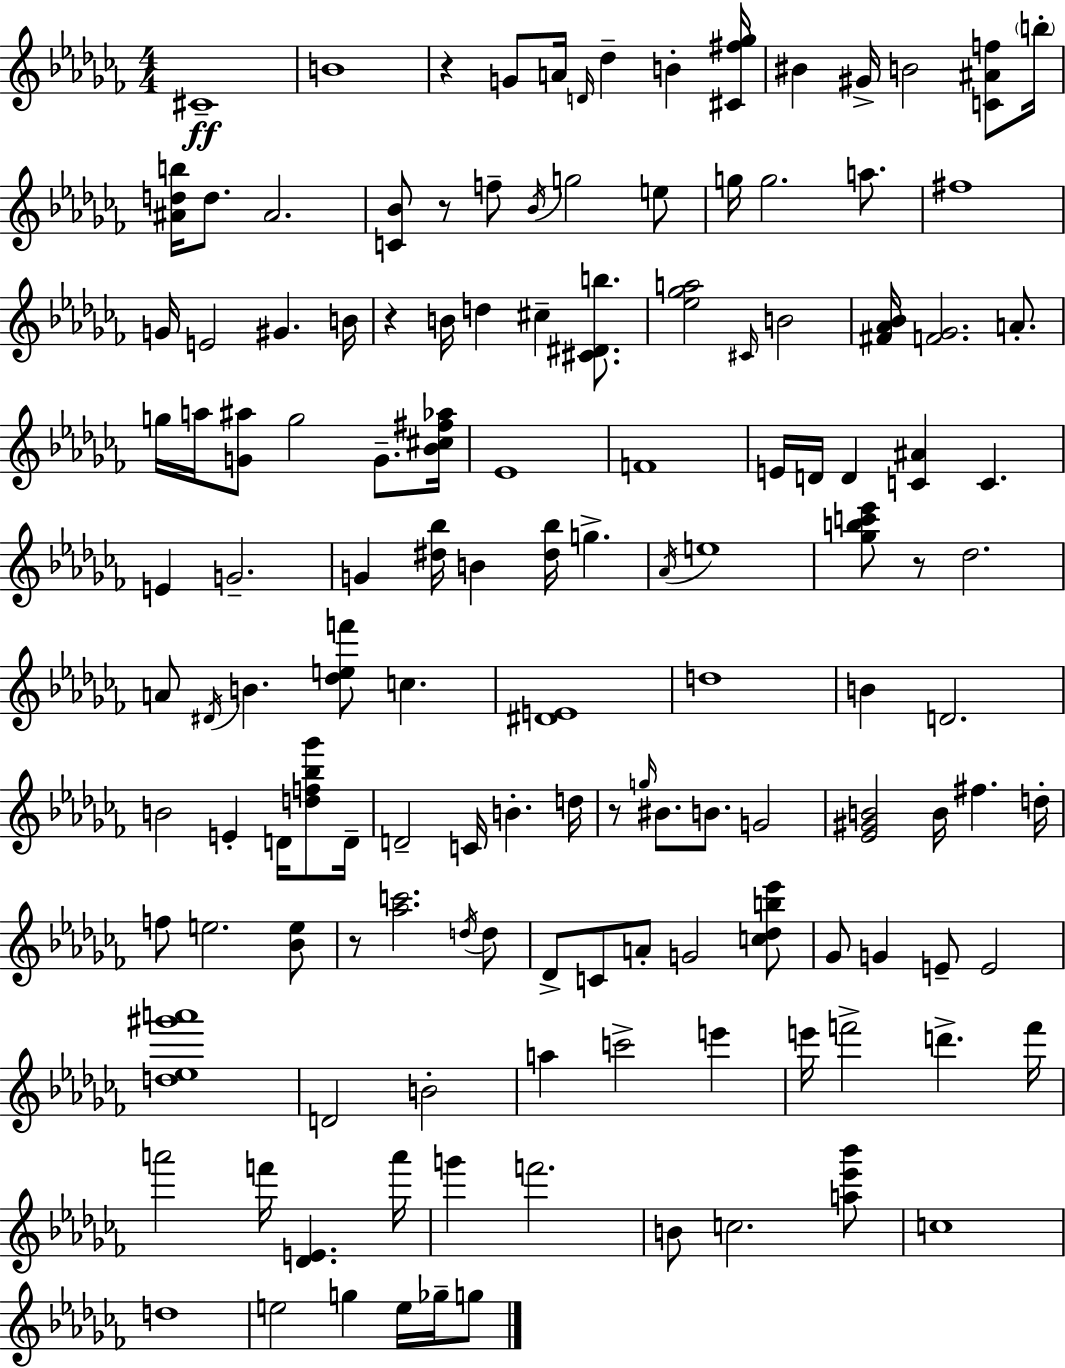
X:1
T:
M:4/4
L:1/8
K:Abm
!ff!!tenuto!^C8 | =B8 | z2 =G =A/2 {=D/2} !tenuto!_d2 .=B2 [^C^f_g]/2 | ^B2 !accent!^G/2 =B4 [=C^A=f] .=b/2 |
[^A=d=b]/2 =d3/2 ^A6 | [=CB] z !tenuto!=f {/B/2} =g4 =e | =g/2 =g6 =a3/2 | ^f8 |
=G/2 =E4 ^G3 =B/2 | z2 =B/2 =d2 !tenuto!^c2 [^C^D=b]3/2 | [eg=a]4 {^C/2} =B4 | [^FAB]/2 [=FG]6 .=A3/2 |
=g/2 =a/2 [=G^a] =g4 !tenuto!=G3/2 [B^c^f_a]/2 | E8 | =F8 | =E/2 =D/2 =D2 [=C^A]2 =C3 |
=E2 !tenuto!=G6 | =G2 [^db]/2 =B2 [^d_b]/2 !accent!=g3 | {/A/2} =e8 | [g=b=c'e'] z d6 |
=A {/^D/2} =B3 [_d=e=f'] =c3 | [^D=E]8 | =d8 | =B2 =D6 |
=B4 .=E2 =D/2 [=d=f_bg'] !tenuto!=D/2 | !tenuto!=D4 =C/2 .=B3 =d/2 | z {=g/2} ^B3/2 =B3/2 =G4 | [E^G=B]4 =B/2 ^f3 .=d/2 |
=f =e6 [B=e] | z [a=c']6 {/=d/2} =d | !accent!D =C .=A =G4 [=cd=be'] | G =G2 !tenuto!=E =E4 |
[=de^g'=a']8 | =D4 .=B4 | =a2 !accent!=c'4 =e'2 | =e'/2 !accent!=f'4 !accent!=d'3 =f'/2 |
=a'4 =f'/2 [D=E]3 =a'/2 | =g'2 =f'6 | =B =c6 [=ae'_b'] | =c8 |
=d8 | =e4 =g2 =e/2 !tenuto!_g/2 =g |]